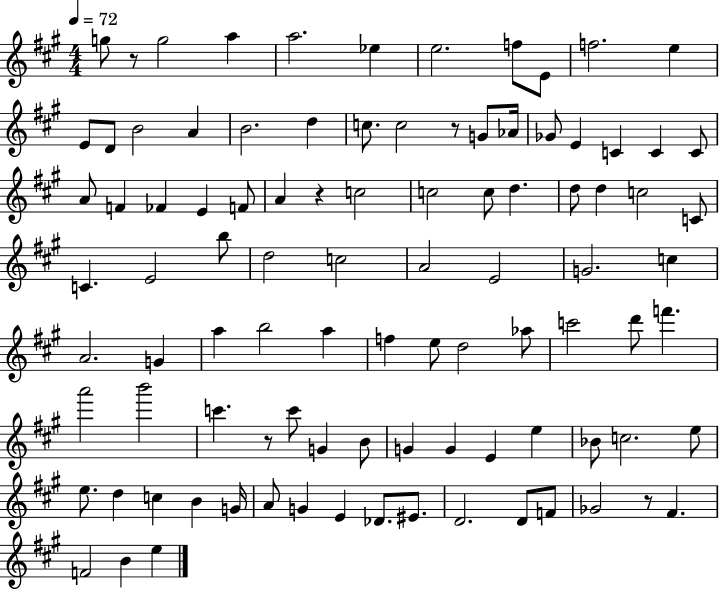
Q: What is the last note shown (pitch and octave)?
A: E5